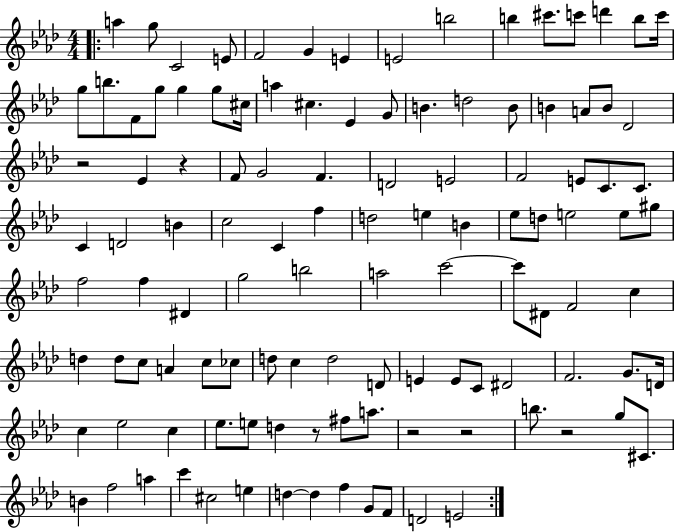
X:1
T:
M:4/4
L:1/8
K:Ab
|: =a2 g C4 =E | F4 G2 =E2 | =E4 =b4 | =b2 ^c'3/2 =c' =d'2 =b =c'/2 |
g =b3/2 F g g2 g ^c/2 | =a2 ^c3 E2 G | =B3 =d4 =B | =B2 =A =B D4 |
z4 E2 z2 | F G4 F3 | =D4 =E4 | F4 =E C3/2 C3/2 |
C2 =D4 =B2 | c4 C2 f2 | =d4 =e2 =B2 | e =d =e4 =e ^g |
f4 f2 ^D2 | g4 =b4 | =a4 c'4- | c' ^D F4 c2 |
=d2 =d c =A2 c _c | =d c2 =d4 =D | =E2 =E C ^D4 | F6 G3/2 =D/2 |
c2 e4 c2 | e3/2 =e =d2 z ^f =a3/2 | z4 z4 | =b3/2 z4 g ^C3/2 |
=B2 f4 =a2 | c'2 ^c4 =e2 | =d2- =d2 f2 G F | =D4 =E4 :|